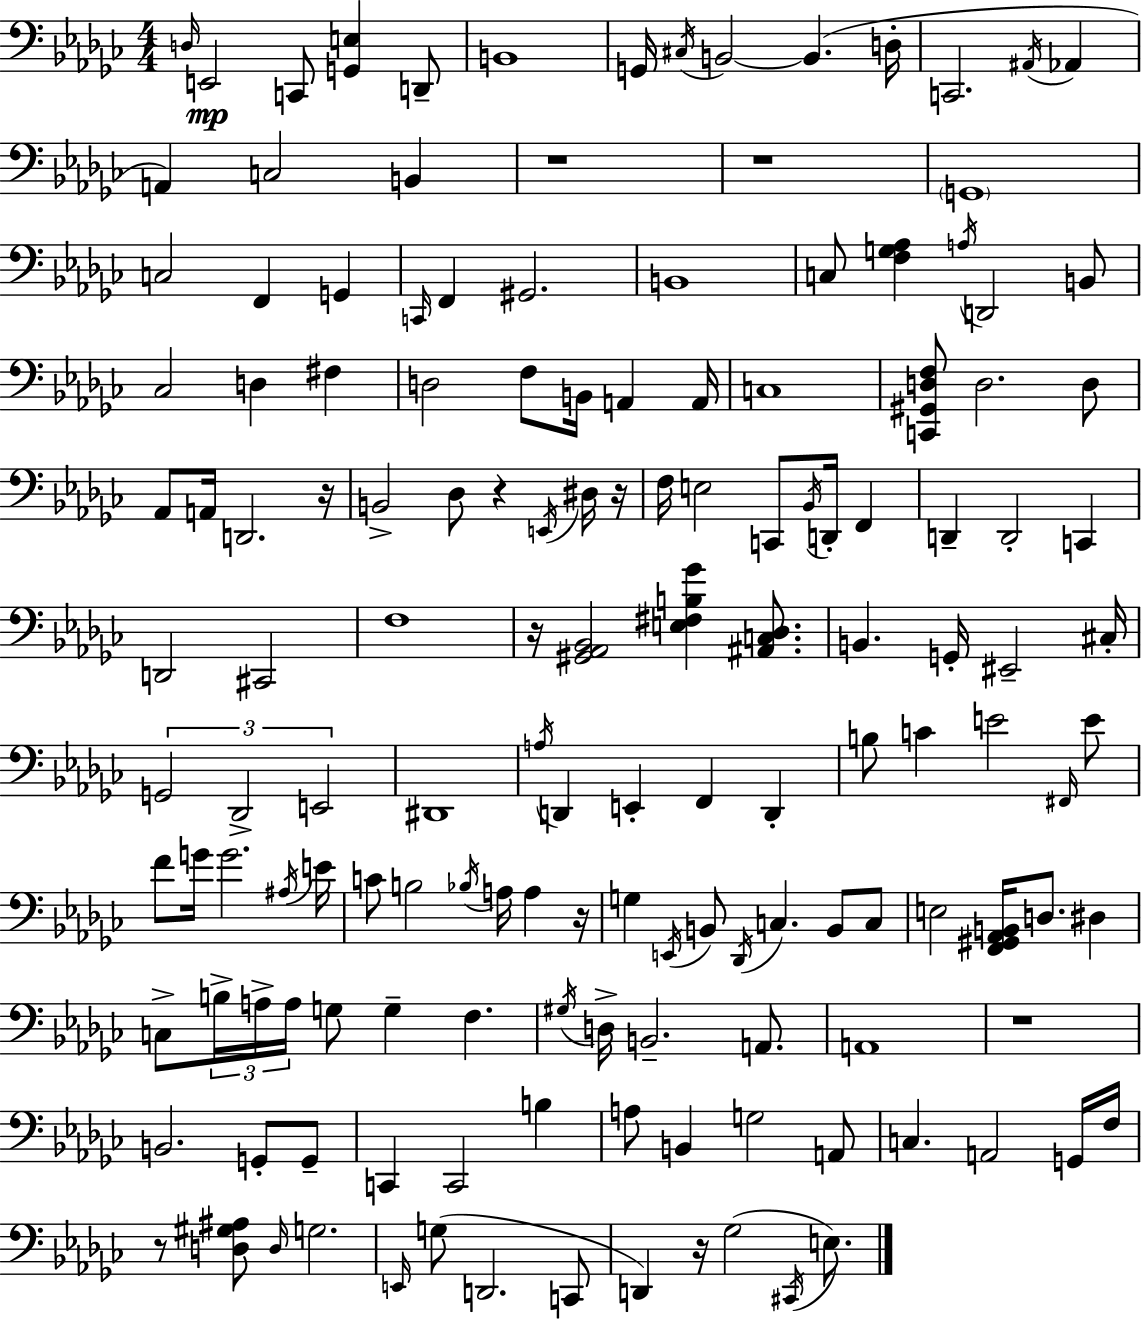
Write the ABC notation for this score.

X:1
T:
M:4/4
L:1/8
K:Ebm clef=bass
{=D,/2} !mp!=E,,4 =C,, [=G,,=E,]2 !tenuto!=D,, | =B,,8 | =G,,/2 {/^C,/2} =B,,4- (=B,,3 .=D,/2 | =C,,6 {/^A,,/2} _A,,2 |
=A,,2) =C,4 =B,,2 | z8 | z8 | =G,,8 |
=C,4 F,,2 =G,,2 | {=C,,/2} F,,2 ^G,,6 | =B,,8 | =C, [F,=G,A,]2 {/=A,/2} =D,,4 =B,, |
C,4 =D,2 ^F,2 | =D,4 F, =B,,/2 =A,,2 =A,,/2 | =C,8 | [=C,,^G,,=D,F,] =D,6 =D, |
A,, =A,,/2 =D,,6 z/2 | !accent!=B,,4 D, z2 {/=E,,/2} ^D,/2 z/2 | F,/2 =E,4 =C,, {/B,,/2} .=D,,/2 F,,2 | !tenuto!=D,,2 .=D,,4 =C,,2 |
=D,,4 ^C,,4 | F,8 | z/2 [^G,,A,,B,,]4 [=E,^F,=B,_G]2 [^A,,=C,D,]3/2 | =B,,3 .=G,,/2 !tenuto!^E,,4 .^C,/2 |
(3=G,,4 !accent!D,,4 =E,,4 | ^D,,8 | {/=A,/2} =D,,2 .=E,,2 F,,2 .=D,,2 | =B, =C2 =E4 {^F,,/2} =E |
F =G/2 =G6 {/^A,/2} =E/2 | =C =B,4 {/_B,/2} =A,/2 =A,2 z/2 | =G,2 {/=E,,/2} =B,, {/D,,/2} =C,3 =B,, =C, | =E,4 [F,,^G,,A,,=B,,]/2 =D,3/2 ^D,2 |
!accent!=C, (3!accent!=B,/2 !accent!=A,/2 =A,/2 =G, !tenuto!=G,2 F,3 | {/^G,/2} !accent!=D,/2 !tenuto!=B,,6 =A,,3/2 | =A,,8 | z8 |
=B,,6 .=G,, !tenuto!=G,, | =C,,2 =C,,4 =B,2 | =A, =B,,2 =G,4 =A,, | =C,3 =A,,4 =G,,/2 F,/2 |
z [=D,^G,^A,] {=D,/2} =G,6 | {=E,,/2} (=G, =D,,6 =C,, | =D,,2) z/2 (G,4 {/^C,,/2} =E,3/2) |]